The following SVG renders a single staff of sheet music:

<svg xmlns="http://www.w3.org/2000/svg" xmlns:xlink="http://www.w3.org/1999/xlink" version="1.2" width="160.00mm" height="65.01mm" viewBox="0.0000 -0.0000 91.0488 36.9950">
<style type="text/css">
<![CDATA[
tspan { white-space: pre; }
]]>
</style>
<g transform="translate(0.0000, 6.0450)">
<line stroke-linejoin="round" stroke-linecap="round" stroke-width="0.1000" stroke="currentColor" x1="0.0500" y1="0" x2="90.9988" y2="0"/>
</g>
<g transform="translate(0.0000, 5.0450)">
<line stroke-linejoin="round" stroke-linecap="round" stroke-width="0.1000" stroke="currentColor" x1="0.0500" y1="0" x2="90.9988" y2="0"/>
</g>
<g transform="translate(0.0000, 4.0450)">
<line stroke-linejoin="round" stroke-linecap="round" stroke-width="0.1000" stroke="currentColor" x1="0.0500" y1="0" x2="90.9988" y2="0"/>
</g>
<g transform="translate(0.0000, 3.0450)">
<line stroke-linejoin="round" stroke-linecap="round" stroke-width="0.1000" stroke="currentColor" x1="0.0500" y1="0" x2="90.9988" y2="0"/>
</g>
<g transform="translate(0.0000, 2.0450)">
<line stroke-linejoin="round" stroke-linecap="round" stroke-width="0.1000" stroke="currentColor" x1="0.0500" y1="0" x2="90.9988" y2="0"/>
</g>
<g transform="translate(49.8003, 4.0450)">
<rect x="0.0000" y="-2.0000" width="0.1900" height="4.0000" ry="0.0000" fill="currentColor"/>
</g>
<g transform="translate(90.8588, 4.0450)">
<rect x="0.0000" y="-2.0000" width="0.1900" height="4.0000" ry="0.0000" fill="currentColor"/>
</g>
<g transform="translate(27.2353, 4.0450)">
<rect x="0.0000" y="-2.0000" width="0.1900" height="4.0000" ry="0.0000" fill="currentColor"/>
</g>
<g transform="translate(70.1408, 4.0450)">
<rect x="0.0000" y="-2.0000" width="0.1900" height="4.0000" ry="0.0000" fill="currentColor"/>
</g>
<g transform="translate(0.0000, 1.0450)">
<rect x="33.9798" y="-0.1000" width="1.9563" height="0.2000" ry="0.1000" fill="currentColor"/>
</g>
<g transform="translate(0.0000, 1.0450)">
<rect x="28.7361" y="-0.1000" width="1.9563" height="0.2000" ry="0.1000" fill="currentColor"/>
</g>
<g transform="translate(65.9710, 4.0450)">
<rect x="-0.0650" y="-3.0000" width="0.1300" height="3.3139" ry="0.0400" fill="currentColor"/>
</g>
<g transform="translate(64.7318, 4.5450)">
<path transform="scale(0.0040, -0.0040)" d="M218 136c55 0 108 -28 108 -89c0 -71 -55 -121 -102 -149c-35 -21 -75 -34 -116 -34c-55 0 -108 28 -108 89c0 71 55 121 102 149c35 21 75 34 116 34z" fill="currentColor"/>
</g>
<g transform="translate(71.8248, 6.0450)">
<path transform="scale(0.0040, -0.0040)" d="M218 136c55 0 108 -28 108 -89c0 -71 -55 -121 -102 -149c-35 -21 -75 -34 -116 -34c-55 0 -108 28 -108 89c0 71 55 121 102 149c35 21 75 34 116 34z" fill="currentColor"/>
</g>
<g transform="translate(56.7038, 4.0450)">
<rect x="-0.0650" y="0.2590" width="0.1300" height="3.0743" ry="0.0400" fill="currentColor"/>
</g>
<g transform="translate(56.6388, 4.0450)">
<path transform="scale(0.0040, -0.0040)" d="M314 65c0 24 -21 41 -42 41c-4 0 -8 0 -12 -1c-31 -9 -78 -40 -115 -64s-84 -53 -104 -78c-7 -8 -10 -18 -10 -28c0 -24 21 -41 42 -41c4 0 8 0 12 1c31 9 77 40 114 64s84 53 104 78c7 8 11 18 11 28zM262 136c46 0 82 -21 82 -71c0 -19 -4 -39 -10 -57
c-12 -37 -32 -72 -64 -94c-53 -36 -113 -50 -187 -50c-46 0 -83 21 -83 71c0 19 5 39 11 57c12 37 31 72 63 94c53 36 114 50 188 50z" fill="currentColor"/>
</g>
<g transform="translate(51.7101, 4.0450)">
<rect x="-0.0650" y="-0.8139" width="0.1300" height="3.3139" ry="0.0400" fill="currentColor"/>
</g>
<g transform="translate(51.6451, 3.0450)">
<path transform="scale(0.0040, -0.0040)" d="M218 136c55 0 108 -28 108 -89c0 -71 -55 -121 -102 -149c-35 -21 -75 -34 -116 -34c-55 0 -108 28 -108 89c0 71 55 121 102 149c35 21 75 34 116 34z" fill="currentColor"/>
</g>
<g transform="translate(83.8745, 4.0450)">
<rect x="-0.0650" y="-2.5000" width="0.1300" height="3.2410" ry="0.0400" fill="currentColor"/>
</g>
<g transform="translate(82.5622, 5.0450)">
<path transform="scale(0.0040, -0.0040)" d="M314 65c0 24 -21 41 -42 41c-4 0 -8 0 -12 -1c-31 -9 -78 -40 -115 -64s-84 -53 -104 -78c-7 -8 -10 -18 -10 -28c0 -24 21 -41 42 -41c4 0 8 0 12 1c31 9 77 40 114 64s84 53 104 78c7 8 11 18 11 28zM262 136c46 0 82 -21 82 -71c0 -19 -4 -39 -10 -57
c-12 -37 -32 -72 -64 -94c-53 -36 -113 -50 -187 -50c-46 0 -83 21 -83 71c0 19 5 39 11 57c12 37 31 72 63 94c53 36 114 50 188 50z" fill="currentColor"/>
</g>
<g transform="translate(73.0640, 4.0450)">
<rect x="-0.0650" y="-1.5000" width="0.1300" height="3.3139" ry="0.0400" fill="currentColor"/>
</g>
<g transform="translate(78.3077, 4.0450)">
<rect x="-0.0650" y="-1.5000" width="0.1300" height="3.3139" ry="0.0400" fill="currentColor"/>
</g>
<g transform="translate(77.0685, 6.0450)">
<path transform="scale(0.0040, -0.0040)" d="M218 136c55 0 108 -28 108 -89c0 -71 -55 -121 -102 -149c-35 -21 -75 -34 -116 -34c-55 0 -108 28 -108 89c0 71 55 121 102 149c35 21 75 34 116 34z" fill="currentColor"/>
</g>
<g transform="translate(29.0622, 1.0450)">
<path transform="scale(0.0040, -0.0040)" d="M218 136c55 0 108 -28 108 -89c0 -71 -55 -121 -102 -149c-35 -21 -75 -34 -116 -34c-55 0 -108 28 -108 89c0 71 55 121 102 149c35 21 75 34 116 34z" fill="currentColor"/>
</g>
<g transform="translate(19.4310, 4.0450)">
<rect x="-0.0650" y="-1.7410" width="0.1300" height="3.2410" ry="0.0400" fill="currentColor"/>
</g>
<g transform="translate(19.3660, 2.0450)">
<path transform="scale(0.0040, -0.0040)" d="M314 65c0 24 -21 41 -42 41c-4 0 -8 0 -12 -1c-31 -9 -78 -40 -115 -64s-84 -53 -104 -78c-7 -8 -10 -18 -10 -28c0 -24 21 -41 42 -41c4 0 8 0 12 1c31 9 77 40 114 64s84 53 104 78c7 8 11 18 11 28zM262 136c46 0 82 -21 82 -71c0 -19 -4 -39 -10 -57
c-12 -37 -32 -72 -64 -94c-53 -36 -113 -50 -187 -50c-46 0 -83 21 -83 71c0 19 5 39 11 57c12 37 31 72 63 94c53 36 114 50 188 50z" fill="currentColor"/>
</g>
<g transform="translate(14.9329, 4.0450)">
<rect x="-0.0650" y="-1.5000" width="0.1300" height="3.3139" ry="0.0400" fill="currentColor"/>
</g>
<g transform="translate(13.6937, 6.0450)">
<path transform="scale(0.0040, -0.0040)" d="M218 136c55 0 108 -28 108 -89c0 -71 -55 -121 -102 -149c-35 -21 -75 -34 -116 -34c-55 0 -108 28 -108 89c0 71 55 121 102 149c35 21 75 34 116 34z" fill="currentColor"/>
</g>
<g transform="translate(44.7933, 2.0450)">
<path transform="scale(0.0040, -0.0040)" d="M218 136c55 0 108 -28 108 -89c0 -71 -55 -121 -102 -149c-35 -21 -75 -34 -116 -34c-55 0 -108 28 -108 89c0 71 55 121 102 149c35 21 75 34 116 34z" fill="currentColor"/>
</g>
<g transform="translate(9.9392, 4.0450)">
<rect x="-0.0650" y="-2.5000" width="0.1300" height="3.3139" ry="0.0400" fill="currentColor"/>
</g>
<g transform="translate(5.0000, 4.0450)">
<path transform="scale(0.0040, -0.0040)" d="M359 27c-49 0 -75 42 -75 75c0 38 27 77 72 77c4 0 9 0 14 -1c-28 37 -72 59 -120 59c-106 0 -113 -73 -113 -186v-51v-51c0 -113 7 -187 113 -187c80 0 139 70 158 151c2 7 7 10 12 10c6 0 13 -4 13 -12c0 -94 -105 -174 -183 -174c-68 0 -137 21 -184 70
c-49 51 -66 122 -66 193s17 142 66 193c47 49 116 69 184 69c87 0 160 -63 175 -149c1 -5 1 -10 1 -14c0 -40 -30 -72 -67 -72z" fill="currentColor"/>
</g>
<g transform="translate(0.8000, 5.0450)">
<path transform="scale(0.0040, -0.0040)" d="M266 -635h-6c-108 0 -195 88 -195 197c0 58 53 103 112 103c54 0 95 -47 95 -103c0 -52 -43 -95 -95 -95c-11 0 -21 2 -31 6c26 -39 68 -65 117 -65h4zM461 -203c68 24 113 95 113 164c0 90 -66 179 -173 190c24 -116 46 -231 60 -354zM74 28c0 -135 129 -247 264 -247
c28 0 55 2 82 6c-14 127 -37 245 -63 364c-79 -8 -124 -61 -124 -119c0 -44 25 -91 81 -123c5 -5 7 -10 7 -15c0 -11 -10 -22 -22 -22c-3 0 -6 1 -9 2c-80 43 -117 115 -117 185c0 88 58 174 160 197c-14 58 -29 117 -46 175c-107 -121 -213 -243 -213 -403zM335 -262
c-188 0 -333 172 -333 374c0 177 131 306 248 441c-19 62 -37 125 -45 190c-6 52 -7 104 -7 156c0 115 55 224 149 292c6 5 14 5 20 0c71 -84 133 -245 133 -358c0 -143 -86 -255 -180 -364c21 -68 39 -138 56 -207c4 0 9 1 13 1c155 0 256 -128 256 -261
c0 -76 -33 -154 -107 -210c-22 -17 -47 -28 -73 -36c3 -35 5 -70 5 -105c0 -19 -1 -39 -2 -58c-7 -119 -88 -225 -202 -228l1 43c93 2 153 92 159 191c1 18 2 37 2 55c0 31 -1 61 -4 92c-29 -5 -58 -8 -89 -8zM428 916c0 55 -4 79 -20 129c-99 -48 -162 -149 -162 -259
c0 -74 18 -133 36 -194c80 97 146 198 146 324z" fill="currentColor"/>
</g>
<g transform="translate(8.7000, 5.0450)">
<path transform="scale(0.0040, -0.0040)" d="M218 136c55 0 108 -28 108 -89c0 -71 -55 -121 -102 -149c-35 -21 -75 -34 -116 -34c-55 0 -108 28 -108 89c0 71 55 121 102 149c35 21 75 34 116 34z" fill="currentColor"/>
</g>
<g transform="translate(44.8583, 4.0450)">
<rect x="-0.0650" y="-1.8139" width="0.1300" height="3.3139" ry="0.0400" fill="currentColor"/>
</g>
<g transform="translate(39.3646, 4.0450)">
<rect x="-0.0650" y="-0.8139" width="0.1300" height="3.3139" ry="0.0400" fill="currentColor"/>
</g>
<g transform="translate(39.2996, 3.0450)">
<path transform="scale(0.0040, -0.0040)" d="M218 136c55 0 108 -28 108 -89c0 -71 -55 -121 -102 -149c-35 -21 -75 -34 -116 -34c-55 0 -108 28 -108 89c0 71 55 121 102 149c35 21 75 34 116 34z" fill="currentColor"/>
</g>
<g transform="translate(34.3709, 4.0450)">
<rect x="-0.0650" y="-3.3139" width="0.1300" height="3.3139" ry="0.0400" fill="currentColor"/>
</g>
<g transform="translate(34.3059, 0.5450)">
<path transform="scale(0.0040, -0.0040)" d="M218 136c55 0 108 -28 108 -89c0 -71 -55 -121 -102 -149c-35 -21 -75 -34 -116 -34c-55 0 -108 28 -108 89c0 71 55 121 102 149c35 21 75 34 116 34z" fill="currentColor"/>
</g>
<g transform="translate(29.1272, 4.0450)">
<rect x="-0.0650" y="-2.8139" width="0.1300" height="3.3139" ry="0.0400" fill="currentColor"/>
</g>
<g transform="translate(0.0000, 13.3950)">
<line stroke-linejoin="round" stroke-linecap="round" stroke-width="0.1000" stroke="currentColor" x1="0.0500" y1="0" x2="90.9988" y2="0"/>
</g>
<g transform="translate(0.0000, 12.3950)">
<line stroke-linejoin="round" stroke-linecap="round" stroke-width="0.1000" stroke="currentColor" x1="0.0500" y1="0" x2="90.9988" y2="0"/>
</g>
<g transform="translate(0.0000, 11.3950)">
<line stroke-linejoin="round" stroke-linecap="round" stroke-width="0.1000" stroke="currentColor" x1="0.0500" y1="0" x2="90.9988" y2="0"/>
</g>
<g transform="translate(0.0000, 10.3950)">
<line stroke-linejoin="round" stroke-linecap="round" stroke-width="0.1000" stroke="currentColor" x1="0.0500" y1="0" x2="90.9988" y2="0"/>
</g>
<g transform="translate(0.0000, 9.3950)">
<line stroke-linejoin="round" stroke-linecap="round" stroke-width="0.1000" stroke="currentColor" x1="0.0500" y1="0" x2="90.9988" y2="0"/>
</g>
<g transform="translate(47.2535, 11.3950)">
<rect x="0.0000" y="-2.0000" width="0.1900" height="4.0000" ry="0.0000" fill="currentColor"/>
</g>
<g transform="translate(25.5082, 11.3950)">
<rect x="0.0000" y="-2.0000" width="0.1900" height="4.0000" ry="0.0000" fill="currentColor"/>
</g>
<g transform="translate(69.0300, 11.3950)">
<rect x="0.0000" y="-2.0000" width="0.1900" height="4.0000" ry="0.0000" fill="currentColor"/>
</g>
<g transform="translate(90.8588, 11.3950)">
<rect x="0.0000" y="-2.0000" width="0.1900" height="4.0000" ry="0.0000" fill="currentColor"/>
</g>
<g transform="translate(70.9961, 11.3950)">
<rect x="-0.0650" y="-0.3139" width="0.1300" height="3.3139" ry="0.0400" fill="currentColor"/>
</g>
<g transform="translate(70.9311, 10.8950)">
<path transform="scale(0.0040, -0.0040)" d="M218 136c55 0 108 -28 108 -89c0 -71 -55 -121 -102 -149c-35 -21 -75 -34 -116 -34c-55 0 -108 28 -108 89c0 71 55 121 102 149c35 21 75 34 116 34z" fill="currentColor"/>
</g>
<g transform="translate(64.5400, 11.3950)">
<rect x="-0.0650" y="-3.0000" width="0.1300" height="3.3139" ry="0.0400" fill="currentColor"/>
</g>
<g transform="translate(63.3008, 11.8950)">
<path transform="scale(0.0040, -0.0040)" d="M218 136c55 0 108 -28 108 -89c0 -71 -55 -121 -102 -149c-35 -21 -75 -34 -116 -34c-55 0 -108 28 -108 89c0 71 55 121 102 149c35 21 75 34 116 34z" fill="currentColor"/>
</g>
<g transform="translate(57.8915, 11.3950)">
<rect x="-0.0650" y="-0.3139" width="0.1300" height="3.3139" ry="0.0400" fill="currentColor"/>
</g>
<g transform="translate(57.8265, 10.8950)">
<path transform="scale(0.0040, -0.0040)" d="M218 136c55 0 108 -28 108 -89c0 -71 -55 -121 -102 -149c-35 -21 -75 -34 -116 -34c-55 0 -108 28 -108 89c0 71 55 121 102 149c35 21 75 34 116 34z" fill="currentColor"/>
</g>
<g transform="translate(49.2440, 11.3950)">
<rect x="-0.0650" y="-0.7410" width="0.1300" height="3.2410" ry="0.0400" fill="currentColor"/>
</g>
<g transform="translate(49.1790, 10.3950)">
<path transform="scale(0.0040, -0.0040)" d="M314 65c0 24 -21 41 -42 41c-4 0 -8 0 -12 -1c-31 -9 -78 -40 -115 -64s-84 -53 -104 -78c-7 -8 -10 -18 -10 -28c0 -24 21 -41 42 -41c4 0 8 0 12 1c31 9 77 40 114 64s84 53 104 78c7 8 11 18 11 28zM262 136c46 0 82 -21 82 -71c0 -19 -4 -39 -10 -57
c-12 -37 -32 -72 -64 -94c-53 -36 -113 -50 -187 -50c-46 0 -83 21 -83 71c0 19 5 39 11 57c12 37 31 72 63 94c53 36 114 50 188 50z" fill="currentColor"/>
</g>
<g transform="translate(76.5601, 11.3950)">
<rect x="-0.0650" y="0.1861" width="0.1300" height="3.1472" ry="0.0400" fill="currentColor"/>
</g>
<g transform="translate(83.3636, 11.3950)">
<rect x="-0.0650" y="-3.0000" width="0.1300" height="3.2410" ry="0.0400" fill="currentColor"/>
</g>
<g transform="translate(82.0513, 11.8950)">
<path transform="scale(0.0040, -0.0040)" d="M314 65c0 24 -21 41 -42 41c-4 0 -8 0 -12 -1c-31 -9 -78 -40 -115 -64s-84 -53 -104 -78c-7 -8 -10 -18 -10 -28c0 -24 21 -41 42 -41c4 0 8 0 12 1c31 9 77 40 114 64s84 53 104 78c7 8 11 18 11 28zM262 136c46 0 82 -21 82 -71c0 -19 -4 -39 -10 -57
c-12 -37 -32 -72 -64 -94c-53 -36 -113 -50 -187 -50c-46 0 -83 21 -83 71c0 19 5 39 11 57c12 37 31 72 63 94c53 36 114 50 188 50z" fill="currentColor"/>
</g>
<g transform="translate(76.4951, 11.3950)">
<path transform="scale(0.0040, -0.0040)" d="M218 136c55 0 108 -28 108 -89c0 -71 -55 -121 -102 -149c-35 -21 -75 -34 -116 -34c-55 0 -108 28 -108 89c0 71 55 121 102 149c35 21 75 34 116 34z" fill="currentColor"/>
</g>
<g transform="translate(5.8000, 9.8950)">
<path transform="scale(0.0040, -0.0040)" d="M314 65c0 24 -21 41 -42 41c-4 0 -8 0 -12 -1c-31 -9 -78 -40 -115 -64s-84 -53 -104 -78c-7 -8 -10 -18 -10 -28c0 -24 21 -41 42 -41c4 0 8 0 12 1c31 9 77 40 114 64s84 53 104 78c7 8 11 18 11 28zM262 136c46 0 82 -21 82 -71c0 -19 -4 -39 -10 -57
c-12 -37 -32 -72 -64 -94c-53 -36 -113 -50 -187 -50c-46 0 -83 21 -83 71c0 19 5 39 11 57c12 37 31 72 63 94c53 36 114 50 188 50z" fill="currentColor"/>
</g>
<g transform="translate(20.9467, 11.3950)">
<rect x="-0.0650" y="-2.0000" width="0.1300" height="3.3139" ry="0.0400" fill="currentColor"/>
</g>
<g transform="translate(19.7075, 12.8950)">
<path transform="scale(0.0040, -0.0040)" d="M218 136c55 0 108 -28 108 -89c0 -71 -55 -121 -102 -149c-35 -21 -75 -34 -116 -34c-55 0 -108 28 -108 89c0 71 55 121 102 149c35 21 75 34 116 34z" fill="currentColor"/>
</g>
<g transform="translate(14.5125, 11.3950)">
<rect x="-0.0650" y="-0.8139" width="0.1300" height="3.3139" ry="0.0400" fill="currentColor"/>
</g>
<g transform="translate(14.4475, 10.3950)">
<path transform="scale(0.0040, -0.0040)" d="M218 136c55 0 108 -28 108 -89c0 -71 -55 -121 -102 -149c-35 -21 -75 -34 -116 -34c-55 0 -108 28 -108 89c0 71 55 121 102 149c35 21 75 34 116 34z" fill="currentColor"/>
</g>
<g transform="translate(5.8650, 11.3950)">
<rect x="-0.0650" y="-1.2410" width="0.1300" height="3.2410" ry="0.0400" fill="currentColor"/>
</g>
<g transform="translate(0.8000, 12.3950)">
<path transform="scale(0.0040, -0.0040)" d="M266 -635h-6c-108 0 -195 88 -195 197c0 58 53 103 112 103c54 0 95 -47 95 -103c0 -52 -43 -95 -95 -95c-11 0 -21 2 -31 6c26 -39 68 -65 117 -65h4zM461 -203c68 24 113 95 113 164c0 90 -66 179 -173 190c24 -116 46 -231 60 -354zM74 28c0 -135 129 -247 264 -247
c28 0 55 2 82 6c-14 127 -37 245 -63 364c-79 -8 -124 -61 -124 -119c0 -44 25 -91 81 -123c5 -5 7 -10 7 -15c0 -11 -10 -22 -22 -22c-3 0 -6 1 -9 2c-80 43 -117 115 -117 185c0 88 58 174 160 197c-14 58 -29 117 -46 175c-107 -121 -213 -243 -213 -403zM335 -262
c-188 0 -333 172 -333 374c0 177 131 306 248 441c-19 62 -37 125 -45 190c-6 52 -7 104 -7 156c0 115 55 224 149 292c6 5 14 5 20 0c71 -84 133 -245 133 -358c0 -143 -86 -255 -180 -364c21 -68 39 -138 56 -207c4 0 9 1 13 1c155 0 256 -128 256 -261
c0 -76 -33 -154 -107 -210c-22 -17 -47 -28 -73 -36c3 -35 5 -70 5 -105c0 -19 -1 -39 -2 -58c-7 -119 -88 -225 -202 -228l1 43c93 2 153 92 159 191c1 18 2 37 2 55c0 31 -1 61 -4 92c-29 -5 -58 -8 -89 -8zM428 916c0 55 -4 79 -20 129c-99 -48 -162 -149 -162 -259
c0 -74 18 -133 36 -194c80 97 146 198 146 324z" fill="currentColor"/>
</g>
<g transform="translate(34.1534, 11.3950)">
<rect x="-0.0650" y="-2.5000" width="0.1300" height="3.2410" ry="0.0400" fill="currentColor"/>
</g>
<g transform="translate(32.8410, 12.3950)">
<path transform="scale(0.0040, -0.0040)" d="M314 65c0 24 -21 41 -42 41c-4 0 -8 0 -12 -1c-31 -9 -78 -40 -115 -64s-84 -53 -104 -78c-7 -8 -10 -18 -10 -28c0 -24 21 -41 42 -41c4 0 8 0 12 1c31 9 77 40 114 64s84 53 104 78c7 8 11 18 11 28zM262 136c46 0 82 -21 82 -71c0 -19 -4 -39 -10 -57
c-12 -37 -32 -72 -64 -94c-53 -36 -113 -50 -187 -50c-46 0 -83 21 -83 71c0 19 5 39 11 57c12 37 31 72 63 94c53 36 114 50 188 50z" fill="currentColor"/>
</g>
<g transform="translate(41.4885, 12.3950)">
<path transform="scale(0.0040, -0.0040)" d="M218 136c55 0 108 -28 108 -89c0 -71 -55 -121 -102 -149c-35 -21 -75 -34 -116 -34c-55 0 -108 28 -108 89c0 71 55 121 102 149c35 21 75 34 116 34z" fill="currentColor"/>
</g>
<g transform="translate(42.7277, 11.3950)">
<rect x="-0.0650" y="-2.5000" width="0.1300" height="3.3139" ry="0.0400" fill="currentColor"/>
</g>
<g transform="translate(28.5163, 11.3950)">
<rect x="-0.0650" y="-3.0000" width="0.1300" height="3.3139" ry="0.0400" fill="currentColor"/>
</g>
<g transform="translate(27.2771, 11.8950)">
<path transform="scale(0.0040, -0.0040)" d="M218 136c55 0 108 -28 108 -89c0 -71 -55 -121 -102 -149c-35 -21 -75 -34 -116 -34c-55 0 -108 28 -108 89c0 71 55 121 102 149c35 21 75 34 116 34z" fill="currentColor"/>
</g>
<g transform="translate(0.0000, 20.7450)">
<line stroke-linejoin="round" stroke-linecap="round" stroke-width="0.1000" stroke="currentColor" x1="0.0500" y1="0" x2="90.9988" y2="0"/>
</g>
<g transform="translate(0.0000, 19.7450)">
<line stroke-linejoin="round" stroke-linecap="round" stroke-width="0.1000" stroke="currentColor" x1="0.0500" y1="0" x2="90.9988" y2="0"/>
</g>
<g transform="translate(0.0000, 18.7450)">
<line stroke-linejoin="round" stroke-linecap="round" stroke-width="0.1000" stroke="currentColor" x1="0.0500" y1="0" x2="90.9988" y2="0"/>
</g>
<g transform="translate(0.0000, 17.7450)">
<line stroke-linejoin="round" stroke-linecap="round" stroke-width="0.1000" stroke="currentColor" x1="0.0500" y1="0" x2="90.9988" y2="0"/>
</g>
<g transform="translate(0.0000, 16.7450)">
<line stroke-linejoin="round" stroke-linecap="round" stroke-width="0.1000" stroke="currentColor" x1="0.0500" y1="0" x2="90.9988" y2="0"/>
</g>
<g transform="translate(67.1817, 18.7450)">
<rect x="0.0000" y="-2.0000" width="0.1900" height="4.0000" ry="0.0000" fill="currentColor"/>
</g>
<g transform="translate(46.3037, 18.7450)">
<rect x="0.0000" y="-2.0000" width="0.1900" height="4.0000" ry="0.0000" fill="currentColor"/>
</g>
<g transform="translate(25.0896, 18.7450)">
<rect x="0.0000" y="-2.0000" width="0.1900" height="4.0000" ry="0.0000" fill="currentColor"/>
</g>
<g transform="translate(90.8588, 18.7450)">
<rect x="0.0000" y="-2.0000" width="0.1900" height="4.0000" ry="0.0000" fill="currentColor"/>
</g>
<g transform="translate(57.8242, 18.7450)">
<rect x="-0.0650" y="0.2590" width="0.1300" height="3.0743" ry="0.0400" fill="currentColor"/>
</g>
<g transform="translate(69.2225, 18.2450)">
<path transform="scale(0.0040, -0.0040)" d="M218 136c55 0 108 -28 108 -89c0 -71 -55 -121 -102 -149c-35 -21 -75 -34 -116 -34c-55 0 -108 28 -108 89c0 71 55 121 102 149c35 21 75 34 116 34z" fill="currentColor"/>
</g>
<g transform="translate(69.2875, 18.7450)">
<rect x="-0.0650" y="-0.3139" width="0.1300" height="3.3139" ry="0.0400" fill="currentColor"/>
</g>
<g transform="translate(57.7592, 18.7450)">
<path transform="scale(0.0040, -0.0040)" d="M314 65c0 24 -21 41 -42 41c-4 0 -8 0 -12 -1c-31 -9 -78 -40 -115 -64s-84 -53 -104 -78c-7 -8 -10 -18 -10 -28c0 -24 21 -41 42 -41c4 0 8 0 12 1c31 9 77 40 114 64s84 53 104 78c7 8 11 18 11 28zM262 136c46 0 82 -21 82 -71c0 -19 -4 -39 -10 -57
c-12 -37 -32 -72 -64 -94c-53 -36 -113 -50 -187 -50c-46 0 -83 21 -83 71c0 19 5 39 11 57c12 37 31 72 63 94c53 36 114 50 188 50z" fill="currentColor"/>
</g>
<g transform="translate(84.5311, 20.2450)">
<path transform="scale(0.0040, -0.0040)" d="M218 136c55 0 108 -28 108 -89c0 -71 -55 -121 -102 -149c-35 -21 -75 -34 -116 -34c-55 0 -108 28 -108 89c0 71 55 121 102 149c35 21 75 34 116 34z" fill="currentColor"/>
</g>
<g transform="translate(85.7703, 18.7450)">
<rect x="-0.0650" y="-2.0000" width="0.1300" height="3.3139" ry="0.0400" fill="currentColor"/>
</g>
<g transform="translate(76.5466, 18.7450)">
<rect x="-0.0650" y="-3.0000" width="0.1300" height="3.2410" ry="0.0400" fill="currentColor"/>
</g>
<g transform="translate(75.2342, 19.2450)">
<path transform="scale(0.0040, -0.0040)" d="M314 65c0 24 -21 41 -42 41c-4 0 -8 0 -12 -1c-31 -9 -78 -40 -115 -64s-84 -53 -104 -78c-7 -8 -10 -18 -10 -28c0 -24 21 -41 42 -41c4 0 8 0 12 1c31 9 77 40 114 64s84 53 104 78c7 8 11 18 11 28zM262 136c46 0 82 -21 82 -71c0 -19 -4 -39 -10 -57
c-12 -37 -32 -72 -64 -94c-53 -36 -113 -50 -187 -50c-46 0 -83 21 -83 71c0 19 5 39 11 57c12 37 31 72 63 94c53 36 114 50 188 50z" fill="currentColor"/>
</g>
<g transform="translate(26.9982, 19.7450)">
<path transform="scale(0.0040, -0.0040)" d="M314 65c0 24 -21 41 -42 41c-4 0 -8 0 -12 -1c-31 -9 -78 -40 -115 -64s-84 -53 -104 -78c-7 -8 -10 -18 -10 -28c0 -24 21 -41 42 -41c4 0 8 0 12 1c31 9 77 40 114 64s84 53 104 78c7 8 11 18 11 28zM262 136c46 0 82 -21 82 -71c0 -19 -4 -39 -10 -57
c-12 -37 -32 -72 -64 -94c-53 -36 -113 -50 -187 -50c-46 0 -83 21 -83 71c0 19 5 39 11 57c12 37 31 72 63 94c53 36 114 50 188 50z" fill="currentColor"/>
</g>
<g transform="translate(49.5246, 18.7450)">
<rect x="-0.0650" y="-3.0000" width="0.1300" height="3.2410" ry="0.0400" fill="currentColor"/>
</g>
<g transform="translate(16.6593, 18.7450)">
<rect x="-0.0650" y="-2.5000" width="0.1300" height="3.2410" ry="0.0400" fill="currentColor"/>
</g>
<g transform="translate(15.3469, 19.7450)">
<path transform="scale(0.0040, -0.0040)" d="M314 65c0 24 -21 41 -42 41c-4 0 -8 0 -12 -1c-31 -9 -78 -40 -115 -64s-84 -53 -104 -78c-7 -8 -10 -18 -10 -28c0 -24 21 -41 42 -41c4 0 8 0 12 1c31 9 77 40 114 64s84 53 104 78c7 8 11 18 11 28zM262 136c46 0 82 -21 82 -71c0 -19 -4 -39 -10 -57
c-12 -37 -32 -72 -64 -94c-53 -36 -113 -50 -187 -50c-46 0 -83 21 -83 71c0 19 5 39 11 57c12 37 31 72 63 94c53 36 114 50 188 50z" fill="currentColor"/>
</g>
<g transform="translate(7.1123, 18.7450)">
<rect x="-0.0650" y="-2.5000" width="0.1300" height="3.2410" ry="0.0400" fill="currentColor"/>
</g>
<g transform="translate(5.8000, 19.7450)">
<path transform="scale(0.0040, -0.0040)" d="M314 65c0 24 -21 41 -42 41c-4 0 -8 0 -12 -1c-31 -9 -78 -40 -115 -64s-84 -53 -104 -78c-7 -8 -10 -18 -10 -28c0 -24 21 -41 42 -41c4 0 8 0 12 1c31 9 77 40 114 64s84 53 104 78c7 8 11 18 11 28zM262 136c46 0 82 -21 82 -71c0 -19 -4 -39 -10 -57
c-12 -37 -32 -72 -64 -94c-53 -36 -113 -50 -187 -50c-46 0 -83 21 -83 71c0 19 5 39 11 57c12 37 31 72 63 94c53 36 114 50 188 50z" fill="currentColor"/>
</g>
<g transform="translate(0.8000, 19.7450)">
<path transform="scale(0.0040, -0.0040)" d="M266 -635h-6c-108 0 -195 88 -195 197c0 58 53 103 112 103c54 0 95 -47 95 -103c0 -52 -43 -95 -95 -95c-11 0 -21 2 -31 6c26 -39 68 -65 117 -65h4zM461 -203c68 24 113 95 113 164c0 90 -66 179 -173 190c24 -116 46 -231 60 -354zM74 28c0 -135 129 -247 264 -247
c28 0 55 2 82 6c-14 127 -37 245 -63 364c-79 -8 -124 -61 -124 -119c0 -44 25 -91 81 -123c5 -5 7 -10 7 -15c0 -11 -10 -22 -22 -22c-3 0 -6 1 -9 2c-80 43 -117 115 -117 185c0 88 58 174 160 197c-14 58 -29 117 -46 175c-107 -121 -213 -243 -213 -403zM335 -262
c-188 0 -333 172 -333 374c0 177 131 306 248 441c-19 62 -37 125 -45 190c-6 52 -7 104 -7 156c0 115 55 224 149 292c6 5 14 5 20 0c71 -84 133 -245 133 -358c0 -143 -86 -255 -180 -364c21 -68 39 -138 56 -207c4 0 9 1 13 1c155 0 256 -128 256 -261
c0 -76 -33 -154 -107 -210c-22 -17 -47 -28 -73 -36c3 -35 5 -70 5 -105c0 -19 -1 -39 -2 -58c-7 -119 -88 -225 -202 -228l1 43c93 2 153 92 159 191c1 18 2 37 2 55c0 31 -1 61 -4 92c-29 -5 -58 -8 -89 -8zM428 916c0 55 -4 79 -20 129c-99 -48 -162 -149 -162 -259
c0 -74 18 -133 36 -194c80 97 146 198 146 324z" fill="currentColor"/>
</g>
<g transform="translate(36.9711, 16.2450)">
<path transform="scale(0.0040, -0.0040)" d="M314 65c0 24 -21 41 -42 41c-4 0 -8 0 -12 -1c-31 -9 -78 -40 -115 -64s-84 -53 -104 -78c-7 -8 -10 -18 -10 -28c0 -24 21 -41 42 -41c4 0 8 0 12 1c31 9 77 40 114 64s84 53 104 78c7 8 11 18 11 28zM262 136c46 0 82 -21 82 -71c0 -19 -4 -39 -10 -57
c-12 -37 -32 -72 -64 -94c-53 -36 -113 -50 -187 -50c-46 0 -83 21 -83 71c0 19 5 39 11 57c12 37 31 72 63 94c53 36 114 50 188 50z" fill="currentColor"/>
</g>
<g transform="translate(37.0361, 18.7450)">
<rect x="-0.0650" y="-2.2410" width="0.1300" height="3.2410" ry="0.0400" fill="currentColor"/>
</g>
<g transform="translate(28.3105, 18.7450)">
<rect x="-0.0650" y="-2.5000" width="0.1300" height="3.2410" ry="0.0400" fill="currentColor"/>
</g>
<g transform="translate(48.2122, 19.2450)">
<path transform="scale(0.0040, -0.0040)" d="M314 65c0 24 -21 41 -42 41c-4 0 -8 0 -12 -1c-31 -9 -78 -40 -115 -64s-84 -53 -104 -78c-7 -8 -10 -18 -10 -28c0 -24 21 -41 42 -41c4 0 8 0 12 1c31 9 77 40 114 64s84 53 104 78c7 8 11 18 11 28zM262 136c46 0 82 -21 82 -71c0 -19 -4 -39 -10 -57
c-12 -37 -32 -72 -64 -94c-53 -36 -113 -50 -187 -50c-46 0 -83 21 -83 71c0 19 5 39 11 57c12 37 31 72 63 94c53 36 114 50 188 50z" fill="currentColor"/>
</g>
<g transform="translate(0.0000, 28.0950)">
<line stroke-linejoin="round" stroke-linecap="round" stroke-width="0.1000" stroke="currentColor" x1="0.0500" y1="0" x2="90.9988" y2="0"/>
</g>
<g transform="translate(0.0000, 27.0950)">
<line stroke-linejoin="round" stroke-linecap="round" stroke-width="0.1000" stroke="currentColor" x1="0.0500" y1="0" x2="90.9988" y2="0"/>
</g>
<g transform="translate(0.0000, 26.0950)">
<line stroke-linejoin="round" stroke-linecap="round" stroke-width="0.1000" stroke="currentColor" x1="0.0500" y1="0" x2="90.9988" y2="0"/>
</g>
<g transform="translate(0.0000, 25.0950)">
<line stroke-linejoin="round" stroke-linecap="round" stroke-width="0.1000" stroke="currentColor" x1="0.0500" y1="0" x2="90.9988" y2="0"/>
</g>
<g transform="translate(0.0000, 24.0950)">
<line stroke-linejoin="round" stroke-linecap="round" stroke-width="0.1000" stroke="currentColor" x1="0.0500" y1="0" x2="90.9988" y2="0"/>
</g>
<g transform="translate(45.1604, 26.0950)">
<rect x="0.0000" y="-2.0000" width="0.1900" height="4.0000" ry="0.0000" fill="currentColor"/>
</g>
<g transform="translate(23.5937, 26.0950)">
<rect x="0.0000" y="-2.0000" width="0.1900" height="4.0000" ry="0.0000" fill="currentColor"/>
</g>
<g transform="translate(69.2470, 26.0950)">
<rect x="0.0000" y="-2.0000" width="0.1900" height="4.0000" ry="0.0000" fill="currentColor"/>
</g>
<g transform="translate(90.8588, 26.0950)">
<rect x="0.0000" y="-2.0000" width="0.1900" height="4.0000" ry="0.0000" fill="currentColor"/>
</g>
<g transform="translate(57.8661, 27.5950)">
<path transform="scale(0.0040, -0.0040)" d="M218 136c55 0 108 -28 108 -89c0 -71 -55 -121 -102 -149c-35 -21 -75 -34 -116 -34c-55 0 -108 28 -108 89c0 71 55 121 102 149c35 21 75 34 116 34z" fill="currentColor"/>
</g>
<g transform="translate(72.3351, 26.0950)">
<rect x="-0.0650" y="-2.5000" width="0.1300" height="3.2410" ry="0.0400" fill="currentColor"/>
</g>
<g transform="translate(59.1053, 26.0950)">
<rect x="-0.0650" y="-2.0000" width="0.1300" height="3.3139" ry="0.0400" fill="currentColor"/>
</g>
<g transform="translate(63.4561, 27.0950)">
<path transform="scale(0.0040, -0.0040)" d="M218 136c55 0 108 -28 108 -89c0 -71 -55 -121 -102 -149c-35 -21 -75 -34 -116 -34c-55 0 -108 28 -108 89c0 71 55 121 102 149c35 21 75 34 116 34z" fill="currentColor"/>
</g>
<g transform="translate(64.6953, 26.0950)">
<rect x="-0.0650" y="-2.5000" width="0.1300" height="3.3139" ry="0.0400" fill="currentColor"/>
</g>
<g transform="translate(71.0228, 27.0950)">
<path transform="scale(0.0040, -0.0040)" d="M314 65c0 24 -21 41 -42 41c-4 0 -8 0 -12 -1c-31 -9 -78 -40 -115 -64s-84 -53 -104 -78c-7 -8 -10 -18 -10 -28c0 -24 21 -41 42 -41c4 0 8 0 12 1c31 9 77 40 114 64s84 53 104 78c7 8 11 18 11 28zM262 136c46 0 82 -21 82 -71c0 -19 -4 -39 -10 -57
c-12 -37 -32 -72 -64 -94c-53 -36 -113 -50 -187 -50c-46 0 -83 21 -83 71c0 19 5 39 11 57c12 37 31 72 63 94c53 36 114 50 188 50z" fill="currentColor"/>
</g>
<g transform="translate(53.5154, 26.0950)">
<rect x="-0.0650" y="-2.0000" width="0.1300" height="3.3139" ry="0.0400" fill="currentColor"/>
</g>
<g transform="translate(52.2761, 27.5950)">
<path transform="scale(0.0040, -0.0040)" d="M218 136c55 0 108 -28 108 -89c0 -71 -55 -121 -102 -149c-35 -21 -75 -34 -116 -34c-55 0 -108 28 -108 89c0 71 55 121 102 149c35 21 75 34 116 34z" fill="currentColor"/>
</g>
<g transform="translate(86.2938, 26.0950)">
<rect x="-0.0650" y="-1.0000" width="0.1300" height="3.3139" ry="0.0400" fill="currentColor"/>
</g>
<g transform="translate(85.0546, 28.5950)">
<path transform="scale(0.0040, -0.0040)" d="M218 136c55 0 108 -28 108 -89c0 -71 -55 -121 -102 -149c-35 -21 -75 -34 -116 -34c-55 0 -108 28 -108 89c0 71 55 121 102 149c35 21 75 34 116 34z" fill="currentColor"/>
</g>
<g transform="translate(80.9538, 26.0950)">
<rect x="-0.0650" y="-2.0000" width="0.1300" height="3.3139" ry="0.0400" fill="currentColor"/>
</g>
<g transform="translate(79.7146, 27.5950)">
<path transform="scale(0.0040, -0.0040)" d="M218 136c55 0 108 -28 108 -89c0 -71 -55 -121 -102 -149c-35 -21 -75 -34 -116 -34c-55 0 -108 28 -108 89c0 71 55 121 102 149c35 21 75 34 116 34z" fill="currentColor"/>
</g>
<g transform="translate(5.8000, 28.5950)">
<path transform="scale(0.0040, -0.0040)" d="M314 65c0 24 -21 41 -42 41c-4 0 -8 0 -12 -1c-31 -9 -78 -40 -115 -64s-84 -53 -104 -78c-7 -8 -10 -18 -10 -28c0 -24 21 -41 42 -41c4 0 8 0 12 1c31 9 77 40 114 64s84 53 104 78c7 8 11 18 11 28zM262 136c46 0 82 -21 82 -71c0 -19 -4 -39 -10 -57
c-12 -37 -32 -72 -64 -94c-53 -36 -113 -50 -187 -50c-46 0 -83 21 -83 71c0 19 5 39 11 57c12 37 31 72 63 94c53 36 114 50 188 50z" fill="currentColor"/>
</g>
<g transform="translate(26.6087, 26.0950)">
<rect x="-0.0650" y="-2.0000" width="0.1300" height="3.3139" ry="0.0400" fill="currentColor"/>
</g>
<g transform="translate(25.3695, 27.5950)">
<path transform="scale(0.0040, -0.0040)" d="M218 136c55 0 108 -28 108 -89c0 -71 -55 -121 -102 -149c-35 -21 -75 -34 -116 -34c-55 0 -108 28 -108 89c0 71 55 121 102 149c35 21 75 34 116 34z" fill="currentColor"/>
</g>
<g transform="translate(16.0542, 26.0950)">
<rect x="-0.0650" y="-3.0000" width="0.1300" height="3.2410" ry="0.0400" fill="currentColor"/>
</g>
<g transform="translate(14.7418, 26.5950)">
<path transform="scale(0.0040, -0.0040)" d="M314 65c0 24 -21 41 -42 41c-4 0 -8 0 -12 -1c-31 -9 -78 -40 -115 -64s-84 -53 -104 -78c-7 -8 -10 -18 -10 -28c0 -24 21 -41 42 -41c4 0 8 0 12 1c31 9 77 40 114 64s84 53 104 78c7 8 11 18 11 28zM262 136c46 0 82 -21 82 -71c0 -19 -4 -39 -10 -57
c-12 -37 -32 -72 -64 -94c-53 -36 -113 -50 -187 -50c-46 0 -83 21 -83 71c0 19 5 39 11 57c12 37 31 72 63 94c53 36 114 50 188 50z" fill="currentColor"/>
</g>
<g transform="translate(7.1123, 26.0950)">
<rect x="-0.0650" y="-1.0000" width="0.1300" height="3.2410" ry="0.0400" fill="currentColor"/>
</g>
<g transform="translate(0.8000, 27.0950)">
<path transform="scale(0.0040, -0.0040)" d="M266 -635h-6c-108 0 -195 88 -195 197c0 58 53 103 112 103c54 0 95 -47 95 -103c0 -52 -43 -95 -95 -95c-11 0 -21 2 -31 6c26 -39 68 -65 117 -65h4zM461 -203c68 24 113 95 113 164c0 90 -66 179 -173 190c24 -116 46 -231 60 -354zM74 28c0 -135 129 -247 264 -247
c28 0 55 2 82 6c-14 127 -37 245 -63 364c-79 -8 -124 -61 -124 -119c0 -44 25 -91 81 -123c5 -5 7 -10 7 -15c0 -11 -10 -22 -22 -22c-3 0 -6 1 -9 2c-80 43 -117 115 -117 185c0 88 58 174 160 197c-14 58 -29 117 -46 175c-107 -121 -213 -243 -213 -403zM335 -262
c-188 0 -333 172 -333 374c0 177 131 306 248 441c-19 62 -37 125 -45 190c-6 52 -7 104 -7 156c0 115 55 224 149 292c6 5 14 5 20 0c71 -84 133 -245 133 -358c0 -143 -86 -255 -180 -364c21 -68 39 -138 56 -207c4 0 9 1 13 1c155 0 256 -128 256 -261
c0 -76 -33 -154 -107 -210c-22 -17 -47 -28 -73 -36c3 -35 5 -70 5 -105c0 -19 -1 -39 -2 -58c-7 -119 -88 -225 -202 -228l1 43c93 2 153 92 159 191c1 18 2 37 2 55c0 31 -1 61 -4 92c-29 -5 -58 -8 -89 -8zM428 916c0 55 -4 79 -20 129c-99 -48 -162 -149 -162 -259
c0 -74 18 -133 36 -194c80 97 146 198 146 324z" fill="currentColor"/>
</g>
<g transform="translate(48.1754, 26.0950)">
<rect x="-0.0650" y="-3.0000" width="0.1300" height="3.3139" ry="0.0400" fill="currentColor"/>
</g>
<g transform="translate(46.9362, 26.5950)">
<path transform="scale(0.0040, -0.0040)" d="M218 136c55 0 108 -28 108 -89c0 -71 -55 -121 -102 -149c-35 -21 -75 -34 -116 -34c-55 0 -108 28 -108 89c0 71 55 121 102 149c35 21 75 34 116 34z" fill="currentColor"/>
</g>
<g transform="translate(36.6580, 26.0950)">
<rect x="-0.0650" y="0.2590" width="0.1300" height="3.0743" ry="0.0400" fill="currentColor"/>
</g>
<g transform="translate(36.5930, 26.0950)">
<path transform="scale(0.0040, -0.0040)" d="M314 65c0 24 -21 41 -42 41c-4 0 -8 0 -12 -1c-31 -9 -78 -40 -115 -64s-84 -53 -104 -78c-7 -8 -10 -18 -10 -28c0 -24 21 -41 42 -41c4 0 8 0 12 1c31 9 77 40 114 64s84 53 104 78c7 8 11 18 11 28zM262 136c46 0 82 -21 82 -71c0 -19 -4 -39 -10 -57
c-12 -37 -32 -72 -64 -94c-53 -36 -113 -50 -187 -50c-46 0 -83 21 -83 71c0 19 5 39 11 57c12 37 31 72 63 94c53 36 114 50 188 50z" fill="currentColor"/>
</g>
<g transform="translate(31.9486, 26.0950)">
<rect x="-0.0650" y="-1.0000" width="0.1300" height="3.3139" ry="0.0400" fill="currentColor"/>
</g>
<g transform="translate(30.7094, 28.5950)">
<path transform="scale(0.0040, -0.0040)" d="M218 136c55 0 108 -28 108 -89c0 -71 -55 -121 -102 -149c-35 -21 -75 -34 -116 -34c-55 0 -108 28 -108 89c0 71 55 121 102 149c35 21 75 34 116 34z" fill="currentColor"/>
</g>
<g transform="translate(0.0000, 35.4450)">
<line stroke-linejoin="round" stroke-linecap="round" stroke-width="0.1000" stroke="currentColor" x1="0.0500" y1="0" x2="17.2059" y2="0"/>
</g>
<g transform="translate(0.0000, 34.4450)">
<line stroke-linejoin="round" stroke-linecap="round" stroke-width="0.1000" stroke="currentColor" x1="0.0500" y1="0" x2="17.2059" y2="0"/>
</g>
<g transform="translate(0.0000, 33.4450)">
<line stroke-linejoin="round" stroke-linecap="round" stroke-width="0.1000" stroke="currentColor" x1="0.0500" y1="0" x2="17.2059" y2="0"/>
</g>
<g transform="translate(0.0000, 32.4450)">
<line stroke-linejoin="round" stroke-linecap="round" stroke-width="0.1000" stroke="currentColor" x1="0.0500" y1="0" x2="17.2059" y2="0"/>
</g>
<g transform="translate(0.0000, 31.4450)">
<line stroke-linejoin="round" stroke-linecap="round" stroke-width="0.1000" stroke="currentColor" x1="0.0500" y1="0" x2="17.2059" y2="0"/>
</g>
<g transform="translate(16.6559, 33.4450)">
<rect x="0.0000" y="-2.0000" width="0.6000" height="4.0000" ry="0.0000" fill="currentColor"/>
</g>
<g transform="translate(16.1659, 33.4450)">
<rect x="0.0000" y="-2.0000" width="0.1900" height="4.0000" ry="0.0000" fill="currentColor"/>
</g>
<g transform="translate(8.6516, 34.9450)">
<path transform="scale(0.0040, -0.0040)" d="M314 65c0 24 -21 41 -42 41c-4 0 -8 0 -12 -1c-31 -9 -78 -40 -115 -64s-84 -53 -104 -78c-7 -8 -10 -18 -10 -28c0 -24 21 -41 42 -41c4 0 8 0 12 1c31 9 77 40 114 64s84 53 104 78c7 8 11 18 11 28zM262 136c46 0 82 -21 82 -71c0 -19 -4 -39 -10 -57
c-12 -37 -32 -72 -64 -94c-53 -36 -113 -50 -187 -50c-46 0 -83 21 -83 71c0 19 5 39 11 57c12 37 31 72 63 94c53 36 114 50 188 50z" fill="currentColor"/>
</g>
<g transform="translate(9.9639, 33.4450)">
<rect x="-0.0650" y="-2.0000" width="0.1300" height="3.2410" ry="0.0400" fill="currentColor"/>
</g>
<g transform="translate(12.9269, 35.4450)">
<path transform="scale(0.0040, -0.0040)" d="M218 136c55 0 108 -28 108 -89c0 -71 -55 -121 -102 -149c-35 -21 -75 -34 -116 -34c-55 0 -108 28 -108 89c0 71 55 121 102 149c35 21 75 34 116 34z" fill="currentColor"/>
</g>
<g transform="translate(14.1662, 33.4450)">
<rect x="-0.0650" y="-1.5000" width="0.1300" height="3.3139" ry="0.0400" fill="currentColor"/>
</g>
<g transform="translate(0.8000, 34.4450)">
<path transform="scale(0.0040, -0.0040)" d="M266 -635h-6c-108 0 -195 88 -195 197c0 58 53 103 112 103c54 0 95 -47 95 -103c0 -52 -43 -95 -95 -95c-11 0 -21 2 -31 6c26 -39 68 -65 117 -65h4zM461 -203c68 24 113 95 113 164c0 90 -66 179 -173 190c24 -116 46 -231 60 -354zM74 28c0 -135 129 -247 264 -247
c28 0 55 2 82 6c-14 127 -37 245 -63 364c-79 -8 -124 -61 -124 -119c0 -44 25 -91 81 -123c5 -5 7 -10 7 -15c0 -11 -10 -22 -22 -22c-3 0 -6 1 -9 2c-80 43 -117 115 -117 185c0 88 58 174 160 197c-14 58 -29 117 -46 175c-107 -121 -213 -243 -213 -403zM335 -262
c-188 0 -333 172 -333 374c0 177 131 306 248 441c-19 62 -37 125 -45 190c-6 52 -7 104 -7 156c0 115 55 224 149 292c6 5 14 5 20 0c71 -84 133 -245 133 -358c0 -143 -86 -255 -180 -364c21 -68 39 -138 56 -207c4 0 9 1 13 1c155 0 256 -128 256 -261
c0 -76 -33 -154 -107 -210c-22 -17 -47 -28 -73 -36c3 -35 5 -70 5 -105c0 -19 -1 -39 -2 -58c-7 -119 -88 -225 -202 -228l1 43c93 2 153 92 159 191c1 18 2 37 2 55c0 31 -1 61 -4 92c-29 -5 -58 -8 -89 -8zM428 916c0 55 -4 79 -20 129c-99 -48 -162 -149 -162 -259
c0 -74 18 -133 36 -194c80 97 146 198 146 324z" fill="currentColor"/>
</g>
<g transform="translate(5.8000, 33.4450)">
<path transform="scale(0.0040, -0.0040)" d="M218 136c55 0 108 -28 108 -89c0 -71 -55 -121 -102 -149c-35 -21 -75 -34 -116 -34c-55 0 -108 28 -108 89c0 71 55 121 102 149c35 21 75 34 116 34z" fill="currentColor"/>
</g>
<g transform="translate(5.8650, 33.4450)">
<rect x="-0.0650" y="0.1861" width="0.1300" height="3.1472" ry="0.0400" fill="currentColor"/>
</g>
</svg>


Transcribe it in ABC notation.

X:1
T:
M:C
L:1/8
K:C
G2 E2 f4 | a2 b2 d2 f2 | d2 B4 A2 | E2 E2 G4 |
e4 d2 F2 | A2 G4 G2 | d4 c2 A2 | c2 B2 A4 |
G4 G4 | G4 g4 | A4 B4 | c2 A4 F2 |
D4 A4 | F2 D2 B4 | A2 F2 F2 G2 | G4 F2 D2 |
B2 F4 E2 |]